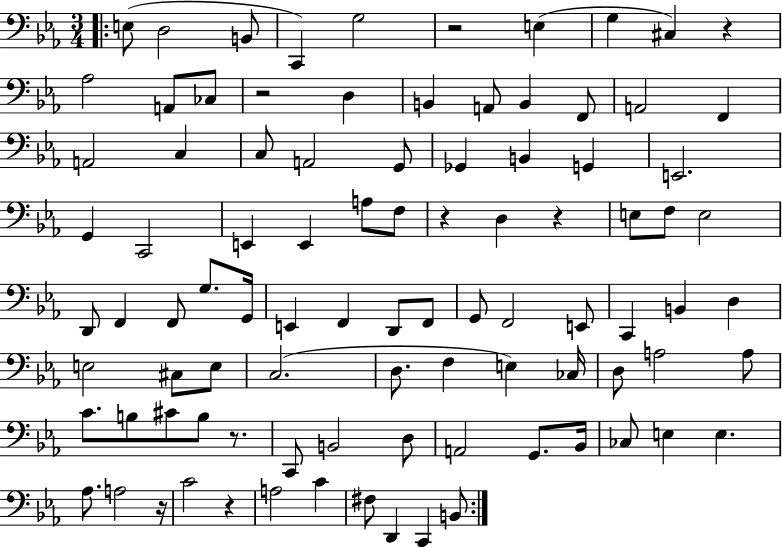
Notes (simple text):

E3/e D3/h B2/e C2/q G3/h R/h E3/q G3/q C#3/q R/q Ab3/h A2/e Cb3/e R/h D3/q B2/q A2/e B2/q F2/e A2/h F2/q A2/h C3/q C3/e A2/h G2/e Gb2/q B2/q G2/q E2/h. G2/q C2/h E2/q E2/q A3/e F3/e R/q D3/q R/q E3/e F3/e E3/h D2/e F2/q F2/e G3/e. G2/s E2/q F2/q D2/e F2/e G2/e F2/h E2/e C2/q B2/q D3/q E3/h C#3/e E3/e C3/h. D3/e. F3/q E3/q Cb3/s D3/e A3/h A3/e C4/e. B3/e C#4/e B3/e R/e. C2/e B2/h D3/e A2/h G2/e. Bb2/s Cb3/e E3/q E3/q. Ab3/e. A3/h R/s C4/h R/q A3/h C4/q F#3/e D2/q C2/q B2/e